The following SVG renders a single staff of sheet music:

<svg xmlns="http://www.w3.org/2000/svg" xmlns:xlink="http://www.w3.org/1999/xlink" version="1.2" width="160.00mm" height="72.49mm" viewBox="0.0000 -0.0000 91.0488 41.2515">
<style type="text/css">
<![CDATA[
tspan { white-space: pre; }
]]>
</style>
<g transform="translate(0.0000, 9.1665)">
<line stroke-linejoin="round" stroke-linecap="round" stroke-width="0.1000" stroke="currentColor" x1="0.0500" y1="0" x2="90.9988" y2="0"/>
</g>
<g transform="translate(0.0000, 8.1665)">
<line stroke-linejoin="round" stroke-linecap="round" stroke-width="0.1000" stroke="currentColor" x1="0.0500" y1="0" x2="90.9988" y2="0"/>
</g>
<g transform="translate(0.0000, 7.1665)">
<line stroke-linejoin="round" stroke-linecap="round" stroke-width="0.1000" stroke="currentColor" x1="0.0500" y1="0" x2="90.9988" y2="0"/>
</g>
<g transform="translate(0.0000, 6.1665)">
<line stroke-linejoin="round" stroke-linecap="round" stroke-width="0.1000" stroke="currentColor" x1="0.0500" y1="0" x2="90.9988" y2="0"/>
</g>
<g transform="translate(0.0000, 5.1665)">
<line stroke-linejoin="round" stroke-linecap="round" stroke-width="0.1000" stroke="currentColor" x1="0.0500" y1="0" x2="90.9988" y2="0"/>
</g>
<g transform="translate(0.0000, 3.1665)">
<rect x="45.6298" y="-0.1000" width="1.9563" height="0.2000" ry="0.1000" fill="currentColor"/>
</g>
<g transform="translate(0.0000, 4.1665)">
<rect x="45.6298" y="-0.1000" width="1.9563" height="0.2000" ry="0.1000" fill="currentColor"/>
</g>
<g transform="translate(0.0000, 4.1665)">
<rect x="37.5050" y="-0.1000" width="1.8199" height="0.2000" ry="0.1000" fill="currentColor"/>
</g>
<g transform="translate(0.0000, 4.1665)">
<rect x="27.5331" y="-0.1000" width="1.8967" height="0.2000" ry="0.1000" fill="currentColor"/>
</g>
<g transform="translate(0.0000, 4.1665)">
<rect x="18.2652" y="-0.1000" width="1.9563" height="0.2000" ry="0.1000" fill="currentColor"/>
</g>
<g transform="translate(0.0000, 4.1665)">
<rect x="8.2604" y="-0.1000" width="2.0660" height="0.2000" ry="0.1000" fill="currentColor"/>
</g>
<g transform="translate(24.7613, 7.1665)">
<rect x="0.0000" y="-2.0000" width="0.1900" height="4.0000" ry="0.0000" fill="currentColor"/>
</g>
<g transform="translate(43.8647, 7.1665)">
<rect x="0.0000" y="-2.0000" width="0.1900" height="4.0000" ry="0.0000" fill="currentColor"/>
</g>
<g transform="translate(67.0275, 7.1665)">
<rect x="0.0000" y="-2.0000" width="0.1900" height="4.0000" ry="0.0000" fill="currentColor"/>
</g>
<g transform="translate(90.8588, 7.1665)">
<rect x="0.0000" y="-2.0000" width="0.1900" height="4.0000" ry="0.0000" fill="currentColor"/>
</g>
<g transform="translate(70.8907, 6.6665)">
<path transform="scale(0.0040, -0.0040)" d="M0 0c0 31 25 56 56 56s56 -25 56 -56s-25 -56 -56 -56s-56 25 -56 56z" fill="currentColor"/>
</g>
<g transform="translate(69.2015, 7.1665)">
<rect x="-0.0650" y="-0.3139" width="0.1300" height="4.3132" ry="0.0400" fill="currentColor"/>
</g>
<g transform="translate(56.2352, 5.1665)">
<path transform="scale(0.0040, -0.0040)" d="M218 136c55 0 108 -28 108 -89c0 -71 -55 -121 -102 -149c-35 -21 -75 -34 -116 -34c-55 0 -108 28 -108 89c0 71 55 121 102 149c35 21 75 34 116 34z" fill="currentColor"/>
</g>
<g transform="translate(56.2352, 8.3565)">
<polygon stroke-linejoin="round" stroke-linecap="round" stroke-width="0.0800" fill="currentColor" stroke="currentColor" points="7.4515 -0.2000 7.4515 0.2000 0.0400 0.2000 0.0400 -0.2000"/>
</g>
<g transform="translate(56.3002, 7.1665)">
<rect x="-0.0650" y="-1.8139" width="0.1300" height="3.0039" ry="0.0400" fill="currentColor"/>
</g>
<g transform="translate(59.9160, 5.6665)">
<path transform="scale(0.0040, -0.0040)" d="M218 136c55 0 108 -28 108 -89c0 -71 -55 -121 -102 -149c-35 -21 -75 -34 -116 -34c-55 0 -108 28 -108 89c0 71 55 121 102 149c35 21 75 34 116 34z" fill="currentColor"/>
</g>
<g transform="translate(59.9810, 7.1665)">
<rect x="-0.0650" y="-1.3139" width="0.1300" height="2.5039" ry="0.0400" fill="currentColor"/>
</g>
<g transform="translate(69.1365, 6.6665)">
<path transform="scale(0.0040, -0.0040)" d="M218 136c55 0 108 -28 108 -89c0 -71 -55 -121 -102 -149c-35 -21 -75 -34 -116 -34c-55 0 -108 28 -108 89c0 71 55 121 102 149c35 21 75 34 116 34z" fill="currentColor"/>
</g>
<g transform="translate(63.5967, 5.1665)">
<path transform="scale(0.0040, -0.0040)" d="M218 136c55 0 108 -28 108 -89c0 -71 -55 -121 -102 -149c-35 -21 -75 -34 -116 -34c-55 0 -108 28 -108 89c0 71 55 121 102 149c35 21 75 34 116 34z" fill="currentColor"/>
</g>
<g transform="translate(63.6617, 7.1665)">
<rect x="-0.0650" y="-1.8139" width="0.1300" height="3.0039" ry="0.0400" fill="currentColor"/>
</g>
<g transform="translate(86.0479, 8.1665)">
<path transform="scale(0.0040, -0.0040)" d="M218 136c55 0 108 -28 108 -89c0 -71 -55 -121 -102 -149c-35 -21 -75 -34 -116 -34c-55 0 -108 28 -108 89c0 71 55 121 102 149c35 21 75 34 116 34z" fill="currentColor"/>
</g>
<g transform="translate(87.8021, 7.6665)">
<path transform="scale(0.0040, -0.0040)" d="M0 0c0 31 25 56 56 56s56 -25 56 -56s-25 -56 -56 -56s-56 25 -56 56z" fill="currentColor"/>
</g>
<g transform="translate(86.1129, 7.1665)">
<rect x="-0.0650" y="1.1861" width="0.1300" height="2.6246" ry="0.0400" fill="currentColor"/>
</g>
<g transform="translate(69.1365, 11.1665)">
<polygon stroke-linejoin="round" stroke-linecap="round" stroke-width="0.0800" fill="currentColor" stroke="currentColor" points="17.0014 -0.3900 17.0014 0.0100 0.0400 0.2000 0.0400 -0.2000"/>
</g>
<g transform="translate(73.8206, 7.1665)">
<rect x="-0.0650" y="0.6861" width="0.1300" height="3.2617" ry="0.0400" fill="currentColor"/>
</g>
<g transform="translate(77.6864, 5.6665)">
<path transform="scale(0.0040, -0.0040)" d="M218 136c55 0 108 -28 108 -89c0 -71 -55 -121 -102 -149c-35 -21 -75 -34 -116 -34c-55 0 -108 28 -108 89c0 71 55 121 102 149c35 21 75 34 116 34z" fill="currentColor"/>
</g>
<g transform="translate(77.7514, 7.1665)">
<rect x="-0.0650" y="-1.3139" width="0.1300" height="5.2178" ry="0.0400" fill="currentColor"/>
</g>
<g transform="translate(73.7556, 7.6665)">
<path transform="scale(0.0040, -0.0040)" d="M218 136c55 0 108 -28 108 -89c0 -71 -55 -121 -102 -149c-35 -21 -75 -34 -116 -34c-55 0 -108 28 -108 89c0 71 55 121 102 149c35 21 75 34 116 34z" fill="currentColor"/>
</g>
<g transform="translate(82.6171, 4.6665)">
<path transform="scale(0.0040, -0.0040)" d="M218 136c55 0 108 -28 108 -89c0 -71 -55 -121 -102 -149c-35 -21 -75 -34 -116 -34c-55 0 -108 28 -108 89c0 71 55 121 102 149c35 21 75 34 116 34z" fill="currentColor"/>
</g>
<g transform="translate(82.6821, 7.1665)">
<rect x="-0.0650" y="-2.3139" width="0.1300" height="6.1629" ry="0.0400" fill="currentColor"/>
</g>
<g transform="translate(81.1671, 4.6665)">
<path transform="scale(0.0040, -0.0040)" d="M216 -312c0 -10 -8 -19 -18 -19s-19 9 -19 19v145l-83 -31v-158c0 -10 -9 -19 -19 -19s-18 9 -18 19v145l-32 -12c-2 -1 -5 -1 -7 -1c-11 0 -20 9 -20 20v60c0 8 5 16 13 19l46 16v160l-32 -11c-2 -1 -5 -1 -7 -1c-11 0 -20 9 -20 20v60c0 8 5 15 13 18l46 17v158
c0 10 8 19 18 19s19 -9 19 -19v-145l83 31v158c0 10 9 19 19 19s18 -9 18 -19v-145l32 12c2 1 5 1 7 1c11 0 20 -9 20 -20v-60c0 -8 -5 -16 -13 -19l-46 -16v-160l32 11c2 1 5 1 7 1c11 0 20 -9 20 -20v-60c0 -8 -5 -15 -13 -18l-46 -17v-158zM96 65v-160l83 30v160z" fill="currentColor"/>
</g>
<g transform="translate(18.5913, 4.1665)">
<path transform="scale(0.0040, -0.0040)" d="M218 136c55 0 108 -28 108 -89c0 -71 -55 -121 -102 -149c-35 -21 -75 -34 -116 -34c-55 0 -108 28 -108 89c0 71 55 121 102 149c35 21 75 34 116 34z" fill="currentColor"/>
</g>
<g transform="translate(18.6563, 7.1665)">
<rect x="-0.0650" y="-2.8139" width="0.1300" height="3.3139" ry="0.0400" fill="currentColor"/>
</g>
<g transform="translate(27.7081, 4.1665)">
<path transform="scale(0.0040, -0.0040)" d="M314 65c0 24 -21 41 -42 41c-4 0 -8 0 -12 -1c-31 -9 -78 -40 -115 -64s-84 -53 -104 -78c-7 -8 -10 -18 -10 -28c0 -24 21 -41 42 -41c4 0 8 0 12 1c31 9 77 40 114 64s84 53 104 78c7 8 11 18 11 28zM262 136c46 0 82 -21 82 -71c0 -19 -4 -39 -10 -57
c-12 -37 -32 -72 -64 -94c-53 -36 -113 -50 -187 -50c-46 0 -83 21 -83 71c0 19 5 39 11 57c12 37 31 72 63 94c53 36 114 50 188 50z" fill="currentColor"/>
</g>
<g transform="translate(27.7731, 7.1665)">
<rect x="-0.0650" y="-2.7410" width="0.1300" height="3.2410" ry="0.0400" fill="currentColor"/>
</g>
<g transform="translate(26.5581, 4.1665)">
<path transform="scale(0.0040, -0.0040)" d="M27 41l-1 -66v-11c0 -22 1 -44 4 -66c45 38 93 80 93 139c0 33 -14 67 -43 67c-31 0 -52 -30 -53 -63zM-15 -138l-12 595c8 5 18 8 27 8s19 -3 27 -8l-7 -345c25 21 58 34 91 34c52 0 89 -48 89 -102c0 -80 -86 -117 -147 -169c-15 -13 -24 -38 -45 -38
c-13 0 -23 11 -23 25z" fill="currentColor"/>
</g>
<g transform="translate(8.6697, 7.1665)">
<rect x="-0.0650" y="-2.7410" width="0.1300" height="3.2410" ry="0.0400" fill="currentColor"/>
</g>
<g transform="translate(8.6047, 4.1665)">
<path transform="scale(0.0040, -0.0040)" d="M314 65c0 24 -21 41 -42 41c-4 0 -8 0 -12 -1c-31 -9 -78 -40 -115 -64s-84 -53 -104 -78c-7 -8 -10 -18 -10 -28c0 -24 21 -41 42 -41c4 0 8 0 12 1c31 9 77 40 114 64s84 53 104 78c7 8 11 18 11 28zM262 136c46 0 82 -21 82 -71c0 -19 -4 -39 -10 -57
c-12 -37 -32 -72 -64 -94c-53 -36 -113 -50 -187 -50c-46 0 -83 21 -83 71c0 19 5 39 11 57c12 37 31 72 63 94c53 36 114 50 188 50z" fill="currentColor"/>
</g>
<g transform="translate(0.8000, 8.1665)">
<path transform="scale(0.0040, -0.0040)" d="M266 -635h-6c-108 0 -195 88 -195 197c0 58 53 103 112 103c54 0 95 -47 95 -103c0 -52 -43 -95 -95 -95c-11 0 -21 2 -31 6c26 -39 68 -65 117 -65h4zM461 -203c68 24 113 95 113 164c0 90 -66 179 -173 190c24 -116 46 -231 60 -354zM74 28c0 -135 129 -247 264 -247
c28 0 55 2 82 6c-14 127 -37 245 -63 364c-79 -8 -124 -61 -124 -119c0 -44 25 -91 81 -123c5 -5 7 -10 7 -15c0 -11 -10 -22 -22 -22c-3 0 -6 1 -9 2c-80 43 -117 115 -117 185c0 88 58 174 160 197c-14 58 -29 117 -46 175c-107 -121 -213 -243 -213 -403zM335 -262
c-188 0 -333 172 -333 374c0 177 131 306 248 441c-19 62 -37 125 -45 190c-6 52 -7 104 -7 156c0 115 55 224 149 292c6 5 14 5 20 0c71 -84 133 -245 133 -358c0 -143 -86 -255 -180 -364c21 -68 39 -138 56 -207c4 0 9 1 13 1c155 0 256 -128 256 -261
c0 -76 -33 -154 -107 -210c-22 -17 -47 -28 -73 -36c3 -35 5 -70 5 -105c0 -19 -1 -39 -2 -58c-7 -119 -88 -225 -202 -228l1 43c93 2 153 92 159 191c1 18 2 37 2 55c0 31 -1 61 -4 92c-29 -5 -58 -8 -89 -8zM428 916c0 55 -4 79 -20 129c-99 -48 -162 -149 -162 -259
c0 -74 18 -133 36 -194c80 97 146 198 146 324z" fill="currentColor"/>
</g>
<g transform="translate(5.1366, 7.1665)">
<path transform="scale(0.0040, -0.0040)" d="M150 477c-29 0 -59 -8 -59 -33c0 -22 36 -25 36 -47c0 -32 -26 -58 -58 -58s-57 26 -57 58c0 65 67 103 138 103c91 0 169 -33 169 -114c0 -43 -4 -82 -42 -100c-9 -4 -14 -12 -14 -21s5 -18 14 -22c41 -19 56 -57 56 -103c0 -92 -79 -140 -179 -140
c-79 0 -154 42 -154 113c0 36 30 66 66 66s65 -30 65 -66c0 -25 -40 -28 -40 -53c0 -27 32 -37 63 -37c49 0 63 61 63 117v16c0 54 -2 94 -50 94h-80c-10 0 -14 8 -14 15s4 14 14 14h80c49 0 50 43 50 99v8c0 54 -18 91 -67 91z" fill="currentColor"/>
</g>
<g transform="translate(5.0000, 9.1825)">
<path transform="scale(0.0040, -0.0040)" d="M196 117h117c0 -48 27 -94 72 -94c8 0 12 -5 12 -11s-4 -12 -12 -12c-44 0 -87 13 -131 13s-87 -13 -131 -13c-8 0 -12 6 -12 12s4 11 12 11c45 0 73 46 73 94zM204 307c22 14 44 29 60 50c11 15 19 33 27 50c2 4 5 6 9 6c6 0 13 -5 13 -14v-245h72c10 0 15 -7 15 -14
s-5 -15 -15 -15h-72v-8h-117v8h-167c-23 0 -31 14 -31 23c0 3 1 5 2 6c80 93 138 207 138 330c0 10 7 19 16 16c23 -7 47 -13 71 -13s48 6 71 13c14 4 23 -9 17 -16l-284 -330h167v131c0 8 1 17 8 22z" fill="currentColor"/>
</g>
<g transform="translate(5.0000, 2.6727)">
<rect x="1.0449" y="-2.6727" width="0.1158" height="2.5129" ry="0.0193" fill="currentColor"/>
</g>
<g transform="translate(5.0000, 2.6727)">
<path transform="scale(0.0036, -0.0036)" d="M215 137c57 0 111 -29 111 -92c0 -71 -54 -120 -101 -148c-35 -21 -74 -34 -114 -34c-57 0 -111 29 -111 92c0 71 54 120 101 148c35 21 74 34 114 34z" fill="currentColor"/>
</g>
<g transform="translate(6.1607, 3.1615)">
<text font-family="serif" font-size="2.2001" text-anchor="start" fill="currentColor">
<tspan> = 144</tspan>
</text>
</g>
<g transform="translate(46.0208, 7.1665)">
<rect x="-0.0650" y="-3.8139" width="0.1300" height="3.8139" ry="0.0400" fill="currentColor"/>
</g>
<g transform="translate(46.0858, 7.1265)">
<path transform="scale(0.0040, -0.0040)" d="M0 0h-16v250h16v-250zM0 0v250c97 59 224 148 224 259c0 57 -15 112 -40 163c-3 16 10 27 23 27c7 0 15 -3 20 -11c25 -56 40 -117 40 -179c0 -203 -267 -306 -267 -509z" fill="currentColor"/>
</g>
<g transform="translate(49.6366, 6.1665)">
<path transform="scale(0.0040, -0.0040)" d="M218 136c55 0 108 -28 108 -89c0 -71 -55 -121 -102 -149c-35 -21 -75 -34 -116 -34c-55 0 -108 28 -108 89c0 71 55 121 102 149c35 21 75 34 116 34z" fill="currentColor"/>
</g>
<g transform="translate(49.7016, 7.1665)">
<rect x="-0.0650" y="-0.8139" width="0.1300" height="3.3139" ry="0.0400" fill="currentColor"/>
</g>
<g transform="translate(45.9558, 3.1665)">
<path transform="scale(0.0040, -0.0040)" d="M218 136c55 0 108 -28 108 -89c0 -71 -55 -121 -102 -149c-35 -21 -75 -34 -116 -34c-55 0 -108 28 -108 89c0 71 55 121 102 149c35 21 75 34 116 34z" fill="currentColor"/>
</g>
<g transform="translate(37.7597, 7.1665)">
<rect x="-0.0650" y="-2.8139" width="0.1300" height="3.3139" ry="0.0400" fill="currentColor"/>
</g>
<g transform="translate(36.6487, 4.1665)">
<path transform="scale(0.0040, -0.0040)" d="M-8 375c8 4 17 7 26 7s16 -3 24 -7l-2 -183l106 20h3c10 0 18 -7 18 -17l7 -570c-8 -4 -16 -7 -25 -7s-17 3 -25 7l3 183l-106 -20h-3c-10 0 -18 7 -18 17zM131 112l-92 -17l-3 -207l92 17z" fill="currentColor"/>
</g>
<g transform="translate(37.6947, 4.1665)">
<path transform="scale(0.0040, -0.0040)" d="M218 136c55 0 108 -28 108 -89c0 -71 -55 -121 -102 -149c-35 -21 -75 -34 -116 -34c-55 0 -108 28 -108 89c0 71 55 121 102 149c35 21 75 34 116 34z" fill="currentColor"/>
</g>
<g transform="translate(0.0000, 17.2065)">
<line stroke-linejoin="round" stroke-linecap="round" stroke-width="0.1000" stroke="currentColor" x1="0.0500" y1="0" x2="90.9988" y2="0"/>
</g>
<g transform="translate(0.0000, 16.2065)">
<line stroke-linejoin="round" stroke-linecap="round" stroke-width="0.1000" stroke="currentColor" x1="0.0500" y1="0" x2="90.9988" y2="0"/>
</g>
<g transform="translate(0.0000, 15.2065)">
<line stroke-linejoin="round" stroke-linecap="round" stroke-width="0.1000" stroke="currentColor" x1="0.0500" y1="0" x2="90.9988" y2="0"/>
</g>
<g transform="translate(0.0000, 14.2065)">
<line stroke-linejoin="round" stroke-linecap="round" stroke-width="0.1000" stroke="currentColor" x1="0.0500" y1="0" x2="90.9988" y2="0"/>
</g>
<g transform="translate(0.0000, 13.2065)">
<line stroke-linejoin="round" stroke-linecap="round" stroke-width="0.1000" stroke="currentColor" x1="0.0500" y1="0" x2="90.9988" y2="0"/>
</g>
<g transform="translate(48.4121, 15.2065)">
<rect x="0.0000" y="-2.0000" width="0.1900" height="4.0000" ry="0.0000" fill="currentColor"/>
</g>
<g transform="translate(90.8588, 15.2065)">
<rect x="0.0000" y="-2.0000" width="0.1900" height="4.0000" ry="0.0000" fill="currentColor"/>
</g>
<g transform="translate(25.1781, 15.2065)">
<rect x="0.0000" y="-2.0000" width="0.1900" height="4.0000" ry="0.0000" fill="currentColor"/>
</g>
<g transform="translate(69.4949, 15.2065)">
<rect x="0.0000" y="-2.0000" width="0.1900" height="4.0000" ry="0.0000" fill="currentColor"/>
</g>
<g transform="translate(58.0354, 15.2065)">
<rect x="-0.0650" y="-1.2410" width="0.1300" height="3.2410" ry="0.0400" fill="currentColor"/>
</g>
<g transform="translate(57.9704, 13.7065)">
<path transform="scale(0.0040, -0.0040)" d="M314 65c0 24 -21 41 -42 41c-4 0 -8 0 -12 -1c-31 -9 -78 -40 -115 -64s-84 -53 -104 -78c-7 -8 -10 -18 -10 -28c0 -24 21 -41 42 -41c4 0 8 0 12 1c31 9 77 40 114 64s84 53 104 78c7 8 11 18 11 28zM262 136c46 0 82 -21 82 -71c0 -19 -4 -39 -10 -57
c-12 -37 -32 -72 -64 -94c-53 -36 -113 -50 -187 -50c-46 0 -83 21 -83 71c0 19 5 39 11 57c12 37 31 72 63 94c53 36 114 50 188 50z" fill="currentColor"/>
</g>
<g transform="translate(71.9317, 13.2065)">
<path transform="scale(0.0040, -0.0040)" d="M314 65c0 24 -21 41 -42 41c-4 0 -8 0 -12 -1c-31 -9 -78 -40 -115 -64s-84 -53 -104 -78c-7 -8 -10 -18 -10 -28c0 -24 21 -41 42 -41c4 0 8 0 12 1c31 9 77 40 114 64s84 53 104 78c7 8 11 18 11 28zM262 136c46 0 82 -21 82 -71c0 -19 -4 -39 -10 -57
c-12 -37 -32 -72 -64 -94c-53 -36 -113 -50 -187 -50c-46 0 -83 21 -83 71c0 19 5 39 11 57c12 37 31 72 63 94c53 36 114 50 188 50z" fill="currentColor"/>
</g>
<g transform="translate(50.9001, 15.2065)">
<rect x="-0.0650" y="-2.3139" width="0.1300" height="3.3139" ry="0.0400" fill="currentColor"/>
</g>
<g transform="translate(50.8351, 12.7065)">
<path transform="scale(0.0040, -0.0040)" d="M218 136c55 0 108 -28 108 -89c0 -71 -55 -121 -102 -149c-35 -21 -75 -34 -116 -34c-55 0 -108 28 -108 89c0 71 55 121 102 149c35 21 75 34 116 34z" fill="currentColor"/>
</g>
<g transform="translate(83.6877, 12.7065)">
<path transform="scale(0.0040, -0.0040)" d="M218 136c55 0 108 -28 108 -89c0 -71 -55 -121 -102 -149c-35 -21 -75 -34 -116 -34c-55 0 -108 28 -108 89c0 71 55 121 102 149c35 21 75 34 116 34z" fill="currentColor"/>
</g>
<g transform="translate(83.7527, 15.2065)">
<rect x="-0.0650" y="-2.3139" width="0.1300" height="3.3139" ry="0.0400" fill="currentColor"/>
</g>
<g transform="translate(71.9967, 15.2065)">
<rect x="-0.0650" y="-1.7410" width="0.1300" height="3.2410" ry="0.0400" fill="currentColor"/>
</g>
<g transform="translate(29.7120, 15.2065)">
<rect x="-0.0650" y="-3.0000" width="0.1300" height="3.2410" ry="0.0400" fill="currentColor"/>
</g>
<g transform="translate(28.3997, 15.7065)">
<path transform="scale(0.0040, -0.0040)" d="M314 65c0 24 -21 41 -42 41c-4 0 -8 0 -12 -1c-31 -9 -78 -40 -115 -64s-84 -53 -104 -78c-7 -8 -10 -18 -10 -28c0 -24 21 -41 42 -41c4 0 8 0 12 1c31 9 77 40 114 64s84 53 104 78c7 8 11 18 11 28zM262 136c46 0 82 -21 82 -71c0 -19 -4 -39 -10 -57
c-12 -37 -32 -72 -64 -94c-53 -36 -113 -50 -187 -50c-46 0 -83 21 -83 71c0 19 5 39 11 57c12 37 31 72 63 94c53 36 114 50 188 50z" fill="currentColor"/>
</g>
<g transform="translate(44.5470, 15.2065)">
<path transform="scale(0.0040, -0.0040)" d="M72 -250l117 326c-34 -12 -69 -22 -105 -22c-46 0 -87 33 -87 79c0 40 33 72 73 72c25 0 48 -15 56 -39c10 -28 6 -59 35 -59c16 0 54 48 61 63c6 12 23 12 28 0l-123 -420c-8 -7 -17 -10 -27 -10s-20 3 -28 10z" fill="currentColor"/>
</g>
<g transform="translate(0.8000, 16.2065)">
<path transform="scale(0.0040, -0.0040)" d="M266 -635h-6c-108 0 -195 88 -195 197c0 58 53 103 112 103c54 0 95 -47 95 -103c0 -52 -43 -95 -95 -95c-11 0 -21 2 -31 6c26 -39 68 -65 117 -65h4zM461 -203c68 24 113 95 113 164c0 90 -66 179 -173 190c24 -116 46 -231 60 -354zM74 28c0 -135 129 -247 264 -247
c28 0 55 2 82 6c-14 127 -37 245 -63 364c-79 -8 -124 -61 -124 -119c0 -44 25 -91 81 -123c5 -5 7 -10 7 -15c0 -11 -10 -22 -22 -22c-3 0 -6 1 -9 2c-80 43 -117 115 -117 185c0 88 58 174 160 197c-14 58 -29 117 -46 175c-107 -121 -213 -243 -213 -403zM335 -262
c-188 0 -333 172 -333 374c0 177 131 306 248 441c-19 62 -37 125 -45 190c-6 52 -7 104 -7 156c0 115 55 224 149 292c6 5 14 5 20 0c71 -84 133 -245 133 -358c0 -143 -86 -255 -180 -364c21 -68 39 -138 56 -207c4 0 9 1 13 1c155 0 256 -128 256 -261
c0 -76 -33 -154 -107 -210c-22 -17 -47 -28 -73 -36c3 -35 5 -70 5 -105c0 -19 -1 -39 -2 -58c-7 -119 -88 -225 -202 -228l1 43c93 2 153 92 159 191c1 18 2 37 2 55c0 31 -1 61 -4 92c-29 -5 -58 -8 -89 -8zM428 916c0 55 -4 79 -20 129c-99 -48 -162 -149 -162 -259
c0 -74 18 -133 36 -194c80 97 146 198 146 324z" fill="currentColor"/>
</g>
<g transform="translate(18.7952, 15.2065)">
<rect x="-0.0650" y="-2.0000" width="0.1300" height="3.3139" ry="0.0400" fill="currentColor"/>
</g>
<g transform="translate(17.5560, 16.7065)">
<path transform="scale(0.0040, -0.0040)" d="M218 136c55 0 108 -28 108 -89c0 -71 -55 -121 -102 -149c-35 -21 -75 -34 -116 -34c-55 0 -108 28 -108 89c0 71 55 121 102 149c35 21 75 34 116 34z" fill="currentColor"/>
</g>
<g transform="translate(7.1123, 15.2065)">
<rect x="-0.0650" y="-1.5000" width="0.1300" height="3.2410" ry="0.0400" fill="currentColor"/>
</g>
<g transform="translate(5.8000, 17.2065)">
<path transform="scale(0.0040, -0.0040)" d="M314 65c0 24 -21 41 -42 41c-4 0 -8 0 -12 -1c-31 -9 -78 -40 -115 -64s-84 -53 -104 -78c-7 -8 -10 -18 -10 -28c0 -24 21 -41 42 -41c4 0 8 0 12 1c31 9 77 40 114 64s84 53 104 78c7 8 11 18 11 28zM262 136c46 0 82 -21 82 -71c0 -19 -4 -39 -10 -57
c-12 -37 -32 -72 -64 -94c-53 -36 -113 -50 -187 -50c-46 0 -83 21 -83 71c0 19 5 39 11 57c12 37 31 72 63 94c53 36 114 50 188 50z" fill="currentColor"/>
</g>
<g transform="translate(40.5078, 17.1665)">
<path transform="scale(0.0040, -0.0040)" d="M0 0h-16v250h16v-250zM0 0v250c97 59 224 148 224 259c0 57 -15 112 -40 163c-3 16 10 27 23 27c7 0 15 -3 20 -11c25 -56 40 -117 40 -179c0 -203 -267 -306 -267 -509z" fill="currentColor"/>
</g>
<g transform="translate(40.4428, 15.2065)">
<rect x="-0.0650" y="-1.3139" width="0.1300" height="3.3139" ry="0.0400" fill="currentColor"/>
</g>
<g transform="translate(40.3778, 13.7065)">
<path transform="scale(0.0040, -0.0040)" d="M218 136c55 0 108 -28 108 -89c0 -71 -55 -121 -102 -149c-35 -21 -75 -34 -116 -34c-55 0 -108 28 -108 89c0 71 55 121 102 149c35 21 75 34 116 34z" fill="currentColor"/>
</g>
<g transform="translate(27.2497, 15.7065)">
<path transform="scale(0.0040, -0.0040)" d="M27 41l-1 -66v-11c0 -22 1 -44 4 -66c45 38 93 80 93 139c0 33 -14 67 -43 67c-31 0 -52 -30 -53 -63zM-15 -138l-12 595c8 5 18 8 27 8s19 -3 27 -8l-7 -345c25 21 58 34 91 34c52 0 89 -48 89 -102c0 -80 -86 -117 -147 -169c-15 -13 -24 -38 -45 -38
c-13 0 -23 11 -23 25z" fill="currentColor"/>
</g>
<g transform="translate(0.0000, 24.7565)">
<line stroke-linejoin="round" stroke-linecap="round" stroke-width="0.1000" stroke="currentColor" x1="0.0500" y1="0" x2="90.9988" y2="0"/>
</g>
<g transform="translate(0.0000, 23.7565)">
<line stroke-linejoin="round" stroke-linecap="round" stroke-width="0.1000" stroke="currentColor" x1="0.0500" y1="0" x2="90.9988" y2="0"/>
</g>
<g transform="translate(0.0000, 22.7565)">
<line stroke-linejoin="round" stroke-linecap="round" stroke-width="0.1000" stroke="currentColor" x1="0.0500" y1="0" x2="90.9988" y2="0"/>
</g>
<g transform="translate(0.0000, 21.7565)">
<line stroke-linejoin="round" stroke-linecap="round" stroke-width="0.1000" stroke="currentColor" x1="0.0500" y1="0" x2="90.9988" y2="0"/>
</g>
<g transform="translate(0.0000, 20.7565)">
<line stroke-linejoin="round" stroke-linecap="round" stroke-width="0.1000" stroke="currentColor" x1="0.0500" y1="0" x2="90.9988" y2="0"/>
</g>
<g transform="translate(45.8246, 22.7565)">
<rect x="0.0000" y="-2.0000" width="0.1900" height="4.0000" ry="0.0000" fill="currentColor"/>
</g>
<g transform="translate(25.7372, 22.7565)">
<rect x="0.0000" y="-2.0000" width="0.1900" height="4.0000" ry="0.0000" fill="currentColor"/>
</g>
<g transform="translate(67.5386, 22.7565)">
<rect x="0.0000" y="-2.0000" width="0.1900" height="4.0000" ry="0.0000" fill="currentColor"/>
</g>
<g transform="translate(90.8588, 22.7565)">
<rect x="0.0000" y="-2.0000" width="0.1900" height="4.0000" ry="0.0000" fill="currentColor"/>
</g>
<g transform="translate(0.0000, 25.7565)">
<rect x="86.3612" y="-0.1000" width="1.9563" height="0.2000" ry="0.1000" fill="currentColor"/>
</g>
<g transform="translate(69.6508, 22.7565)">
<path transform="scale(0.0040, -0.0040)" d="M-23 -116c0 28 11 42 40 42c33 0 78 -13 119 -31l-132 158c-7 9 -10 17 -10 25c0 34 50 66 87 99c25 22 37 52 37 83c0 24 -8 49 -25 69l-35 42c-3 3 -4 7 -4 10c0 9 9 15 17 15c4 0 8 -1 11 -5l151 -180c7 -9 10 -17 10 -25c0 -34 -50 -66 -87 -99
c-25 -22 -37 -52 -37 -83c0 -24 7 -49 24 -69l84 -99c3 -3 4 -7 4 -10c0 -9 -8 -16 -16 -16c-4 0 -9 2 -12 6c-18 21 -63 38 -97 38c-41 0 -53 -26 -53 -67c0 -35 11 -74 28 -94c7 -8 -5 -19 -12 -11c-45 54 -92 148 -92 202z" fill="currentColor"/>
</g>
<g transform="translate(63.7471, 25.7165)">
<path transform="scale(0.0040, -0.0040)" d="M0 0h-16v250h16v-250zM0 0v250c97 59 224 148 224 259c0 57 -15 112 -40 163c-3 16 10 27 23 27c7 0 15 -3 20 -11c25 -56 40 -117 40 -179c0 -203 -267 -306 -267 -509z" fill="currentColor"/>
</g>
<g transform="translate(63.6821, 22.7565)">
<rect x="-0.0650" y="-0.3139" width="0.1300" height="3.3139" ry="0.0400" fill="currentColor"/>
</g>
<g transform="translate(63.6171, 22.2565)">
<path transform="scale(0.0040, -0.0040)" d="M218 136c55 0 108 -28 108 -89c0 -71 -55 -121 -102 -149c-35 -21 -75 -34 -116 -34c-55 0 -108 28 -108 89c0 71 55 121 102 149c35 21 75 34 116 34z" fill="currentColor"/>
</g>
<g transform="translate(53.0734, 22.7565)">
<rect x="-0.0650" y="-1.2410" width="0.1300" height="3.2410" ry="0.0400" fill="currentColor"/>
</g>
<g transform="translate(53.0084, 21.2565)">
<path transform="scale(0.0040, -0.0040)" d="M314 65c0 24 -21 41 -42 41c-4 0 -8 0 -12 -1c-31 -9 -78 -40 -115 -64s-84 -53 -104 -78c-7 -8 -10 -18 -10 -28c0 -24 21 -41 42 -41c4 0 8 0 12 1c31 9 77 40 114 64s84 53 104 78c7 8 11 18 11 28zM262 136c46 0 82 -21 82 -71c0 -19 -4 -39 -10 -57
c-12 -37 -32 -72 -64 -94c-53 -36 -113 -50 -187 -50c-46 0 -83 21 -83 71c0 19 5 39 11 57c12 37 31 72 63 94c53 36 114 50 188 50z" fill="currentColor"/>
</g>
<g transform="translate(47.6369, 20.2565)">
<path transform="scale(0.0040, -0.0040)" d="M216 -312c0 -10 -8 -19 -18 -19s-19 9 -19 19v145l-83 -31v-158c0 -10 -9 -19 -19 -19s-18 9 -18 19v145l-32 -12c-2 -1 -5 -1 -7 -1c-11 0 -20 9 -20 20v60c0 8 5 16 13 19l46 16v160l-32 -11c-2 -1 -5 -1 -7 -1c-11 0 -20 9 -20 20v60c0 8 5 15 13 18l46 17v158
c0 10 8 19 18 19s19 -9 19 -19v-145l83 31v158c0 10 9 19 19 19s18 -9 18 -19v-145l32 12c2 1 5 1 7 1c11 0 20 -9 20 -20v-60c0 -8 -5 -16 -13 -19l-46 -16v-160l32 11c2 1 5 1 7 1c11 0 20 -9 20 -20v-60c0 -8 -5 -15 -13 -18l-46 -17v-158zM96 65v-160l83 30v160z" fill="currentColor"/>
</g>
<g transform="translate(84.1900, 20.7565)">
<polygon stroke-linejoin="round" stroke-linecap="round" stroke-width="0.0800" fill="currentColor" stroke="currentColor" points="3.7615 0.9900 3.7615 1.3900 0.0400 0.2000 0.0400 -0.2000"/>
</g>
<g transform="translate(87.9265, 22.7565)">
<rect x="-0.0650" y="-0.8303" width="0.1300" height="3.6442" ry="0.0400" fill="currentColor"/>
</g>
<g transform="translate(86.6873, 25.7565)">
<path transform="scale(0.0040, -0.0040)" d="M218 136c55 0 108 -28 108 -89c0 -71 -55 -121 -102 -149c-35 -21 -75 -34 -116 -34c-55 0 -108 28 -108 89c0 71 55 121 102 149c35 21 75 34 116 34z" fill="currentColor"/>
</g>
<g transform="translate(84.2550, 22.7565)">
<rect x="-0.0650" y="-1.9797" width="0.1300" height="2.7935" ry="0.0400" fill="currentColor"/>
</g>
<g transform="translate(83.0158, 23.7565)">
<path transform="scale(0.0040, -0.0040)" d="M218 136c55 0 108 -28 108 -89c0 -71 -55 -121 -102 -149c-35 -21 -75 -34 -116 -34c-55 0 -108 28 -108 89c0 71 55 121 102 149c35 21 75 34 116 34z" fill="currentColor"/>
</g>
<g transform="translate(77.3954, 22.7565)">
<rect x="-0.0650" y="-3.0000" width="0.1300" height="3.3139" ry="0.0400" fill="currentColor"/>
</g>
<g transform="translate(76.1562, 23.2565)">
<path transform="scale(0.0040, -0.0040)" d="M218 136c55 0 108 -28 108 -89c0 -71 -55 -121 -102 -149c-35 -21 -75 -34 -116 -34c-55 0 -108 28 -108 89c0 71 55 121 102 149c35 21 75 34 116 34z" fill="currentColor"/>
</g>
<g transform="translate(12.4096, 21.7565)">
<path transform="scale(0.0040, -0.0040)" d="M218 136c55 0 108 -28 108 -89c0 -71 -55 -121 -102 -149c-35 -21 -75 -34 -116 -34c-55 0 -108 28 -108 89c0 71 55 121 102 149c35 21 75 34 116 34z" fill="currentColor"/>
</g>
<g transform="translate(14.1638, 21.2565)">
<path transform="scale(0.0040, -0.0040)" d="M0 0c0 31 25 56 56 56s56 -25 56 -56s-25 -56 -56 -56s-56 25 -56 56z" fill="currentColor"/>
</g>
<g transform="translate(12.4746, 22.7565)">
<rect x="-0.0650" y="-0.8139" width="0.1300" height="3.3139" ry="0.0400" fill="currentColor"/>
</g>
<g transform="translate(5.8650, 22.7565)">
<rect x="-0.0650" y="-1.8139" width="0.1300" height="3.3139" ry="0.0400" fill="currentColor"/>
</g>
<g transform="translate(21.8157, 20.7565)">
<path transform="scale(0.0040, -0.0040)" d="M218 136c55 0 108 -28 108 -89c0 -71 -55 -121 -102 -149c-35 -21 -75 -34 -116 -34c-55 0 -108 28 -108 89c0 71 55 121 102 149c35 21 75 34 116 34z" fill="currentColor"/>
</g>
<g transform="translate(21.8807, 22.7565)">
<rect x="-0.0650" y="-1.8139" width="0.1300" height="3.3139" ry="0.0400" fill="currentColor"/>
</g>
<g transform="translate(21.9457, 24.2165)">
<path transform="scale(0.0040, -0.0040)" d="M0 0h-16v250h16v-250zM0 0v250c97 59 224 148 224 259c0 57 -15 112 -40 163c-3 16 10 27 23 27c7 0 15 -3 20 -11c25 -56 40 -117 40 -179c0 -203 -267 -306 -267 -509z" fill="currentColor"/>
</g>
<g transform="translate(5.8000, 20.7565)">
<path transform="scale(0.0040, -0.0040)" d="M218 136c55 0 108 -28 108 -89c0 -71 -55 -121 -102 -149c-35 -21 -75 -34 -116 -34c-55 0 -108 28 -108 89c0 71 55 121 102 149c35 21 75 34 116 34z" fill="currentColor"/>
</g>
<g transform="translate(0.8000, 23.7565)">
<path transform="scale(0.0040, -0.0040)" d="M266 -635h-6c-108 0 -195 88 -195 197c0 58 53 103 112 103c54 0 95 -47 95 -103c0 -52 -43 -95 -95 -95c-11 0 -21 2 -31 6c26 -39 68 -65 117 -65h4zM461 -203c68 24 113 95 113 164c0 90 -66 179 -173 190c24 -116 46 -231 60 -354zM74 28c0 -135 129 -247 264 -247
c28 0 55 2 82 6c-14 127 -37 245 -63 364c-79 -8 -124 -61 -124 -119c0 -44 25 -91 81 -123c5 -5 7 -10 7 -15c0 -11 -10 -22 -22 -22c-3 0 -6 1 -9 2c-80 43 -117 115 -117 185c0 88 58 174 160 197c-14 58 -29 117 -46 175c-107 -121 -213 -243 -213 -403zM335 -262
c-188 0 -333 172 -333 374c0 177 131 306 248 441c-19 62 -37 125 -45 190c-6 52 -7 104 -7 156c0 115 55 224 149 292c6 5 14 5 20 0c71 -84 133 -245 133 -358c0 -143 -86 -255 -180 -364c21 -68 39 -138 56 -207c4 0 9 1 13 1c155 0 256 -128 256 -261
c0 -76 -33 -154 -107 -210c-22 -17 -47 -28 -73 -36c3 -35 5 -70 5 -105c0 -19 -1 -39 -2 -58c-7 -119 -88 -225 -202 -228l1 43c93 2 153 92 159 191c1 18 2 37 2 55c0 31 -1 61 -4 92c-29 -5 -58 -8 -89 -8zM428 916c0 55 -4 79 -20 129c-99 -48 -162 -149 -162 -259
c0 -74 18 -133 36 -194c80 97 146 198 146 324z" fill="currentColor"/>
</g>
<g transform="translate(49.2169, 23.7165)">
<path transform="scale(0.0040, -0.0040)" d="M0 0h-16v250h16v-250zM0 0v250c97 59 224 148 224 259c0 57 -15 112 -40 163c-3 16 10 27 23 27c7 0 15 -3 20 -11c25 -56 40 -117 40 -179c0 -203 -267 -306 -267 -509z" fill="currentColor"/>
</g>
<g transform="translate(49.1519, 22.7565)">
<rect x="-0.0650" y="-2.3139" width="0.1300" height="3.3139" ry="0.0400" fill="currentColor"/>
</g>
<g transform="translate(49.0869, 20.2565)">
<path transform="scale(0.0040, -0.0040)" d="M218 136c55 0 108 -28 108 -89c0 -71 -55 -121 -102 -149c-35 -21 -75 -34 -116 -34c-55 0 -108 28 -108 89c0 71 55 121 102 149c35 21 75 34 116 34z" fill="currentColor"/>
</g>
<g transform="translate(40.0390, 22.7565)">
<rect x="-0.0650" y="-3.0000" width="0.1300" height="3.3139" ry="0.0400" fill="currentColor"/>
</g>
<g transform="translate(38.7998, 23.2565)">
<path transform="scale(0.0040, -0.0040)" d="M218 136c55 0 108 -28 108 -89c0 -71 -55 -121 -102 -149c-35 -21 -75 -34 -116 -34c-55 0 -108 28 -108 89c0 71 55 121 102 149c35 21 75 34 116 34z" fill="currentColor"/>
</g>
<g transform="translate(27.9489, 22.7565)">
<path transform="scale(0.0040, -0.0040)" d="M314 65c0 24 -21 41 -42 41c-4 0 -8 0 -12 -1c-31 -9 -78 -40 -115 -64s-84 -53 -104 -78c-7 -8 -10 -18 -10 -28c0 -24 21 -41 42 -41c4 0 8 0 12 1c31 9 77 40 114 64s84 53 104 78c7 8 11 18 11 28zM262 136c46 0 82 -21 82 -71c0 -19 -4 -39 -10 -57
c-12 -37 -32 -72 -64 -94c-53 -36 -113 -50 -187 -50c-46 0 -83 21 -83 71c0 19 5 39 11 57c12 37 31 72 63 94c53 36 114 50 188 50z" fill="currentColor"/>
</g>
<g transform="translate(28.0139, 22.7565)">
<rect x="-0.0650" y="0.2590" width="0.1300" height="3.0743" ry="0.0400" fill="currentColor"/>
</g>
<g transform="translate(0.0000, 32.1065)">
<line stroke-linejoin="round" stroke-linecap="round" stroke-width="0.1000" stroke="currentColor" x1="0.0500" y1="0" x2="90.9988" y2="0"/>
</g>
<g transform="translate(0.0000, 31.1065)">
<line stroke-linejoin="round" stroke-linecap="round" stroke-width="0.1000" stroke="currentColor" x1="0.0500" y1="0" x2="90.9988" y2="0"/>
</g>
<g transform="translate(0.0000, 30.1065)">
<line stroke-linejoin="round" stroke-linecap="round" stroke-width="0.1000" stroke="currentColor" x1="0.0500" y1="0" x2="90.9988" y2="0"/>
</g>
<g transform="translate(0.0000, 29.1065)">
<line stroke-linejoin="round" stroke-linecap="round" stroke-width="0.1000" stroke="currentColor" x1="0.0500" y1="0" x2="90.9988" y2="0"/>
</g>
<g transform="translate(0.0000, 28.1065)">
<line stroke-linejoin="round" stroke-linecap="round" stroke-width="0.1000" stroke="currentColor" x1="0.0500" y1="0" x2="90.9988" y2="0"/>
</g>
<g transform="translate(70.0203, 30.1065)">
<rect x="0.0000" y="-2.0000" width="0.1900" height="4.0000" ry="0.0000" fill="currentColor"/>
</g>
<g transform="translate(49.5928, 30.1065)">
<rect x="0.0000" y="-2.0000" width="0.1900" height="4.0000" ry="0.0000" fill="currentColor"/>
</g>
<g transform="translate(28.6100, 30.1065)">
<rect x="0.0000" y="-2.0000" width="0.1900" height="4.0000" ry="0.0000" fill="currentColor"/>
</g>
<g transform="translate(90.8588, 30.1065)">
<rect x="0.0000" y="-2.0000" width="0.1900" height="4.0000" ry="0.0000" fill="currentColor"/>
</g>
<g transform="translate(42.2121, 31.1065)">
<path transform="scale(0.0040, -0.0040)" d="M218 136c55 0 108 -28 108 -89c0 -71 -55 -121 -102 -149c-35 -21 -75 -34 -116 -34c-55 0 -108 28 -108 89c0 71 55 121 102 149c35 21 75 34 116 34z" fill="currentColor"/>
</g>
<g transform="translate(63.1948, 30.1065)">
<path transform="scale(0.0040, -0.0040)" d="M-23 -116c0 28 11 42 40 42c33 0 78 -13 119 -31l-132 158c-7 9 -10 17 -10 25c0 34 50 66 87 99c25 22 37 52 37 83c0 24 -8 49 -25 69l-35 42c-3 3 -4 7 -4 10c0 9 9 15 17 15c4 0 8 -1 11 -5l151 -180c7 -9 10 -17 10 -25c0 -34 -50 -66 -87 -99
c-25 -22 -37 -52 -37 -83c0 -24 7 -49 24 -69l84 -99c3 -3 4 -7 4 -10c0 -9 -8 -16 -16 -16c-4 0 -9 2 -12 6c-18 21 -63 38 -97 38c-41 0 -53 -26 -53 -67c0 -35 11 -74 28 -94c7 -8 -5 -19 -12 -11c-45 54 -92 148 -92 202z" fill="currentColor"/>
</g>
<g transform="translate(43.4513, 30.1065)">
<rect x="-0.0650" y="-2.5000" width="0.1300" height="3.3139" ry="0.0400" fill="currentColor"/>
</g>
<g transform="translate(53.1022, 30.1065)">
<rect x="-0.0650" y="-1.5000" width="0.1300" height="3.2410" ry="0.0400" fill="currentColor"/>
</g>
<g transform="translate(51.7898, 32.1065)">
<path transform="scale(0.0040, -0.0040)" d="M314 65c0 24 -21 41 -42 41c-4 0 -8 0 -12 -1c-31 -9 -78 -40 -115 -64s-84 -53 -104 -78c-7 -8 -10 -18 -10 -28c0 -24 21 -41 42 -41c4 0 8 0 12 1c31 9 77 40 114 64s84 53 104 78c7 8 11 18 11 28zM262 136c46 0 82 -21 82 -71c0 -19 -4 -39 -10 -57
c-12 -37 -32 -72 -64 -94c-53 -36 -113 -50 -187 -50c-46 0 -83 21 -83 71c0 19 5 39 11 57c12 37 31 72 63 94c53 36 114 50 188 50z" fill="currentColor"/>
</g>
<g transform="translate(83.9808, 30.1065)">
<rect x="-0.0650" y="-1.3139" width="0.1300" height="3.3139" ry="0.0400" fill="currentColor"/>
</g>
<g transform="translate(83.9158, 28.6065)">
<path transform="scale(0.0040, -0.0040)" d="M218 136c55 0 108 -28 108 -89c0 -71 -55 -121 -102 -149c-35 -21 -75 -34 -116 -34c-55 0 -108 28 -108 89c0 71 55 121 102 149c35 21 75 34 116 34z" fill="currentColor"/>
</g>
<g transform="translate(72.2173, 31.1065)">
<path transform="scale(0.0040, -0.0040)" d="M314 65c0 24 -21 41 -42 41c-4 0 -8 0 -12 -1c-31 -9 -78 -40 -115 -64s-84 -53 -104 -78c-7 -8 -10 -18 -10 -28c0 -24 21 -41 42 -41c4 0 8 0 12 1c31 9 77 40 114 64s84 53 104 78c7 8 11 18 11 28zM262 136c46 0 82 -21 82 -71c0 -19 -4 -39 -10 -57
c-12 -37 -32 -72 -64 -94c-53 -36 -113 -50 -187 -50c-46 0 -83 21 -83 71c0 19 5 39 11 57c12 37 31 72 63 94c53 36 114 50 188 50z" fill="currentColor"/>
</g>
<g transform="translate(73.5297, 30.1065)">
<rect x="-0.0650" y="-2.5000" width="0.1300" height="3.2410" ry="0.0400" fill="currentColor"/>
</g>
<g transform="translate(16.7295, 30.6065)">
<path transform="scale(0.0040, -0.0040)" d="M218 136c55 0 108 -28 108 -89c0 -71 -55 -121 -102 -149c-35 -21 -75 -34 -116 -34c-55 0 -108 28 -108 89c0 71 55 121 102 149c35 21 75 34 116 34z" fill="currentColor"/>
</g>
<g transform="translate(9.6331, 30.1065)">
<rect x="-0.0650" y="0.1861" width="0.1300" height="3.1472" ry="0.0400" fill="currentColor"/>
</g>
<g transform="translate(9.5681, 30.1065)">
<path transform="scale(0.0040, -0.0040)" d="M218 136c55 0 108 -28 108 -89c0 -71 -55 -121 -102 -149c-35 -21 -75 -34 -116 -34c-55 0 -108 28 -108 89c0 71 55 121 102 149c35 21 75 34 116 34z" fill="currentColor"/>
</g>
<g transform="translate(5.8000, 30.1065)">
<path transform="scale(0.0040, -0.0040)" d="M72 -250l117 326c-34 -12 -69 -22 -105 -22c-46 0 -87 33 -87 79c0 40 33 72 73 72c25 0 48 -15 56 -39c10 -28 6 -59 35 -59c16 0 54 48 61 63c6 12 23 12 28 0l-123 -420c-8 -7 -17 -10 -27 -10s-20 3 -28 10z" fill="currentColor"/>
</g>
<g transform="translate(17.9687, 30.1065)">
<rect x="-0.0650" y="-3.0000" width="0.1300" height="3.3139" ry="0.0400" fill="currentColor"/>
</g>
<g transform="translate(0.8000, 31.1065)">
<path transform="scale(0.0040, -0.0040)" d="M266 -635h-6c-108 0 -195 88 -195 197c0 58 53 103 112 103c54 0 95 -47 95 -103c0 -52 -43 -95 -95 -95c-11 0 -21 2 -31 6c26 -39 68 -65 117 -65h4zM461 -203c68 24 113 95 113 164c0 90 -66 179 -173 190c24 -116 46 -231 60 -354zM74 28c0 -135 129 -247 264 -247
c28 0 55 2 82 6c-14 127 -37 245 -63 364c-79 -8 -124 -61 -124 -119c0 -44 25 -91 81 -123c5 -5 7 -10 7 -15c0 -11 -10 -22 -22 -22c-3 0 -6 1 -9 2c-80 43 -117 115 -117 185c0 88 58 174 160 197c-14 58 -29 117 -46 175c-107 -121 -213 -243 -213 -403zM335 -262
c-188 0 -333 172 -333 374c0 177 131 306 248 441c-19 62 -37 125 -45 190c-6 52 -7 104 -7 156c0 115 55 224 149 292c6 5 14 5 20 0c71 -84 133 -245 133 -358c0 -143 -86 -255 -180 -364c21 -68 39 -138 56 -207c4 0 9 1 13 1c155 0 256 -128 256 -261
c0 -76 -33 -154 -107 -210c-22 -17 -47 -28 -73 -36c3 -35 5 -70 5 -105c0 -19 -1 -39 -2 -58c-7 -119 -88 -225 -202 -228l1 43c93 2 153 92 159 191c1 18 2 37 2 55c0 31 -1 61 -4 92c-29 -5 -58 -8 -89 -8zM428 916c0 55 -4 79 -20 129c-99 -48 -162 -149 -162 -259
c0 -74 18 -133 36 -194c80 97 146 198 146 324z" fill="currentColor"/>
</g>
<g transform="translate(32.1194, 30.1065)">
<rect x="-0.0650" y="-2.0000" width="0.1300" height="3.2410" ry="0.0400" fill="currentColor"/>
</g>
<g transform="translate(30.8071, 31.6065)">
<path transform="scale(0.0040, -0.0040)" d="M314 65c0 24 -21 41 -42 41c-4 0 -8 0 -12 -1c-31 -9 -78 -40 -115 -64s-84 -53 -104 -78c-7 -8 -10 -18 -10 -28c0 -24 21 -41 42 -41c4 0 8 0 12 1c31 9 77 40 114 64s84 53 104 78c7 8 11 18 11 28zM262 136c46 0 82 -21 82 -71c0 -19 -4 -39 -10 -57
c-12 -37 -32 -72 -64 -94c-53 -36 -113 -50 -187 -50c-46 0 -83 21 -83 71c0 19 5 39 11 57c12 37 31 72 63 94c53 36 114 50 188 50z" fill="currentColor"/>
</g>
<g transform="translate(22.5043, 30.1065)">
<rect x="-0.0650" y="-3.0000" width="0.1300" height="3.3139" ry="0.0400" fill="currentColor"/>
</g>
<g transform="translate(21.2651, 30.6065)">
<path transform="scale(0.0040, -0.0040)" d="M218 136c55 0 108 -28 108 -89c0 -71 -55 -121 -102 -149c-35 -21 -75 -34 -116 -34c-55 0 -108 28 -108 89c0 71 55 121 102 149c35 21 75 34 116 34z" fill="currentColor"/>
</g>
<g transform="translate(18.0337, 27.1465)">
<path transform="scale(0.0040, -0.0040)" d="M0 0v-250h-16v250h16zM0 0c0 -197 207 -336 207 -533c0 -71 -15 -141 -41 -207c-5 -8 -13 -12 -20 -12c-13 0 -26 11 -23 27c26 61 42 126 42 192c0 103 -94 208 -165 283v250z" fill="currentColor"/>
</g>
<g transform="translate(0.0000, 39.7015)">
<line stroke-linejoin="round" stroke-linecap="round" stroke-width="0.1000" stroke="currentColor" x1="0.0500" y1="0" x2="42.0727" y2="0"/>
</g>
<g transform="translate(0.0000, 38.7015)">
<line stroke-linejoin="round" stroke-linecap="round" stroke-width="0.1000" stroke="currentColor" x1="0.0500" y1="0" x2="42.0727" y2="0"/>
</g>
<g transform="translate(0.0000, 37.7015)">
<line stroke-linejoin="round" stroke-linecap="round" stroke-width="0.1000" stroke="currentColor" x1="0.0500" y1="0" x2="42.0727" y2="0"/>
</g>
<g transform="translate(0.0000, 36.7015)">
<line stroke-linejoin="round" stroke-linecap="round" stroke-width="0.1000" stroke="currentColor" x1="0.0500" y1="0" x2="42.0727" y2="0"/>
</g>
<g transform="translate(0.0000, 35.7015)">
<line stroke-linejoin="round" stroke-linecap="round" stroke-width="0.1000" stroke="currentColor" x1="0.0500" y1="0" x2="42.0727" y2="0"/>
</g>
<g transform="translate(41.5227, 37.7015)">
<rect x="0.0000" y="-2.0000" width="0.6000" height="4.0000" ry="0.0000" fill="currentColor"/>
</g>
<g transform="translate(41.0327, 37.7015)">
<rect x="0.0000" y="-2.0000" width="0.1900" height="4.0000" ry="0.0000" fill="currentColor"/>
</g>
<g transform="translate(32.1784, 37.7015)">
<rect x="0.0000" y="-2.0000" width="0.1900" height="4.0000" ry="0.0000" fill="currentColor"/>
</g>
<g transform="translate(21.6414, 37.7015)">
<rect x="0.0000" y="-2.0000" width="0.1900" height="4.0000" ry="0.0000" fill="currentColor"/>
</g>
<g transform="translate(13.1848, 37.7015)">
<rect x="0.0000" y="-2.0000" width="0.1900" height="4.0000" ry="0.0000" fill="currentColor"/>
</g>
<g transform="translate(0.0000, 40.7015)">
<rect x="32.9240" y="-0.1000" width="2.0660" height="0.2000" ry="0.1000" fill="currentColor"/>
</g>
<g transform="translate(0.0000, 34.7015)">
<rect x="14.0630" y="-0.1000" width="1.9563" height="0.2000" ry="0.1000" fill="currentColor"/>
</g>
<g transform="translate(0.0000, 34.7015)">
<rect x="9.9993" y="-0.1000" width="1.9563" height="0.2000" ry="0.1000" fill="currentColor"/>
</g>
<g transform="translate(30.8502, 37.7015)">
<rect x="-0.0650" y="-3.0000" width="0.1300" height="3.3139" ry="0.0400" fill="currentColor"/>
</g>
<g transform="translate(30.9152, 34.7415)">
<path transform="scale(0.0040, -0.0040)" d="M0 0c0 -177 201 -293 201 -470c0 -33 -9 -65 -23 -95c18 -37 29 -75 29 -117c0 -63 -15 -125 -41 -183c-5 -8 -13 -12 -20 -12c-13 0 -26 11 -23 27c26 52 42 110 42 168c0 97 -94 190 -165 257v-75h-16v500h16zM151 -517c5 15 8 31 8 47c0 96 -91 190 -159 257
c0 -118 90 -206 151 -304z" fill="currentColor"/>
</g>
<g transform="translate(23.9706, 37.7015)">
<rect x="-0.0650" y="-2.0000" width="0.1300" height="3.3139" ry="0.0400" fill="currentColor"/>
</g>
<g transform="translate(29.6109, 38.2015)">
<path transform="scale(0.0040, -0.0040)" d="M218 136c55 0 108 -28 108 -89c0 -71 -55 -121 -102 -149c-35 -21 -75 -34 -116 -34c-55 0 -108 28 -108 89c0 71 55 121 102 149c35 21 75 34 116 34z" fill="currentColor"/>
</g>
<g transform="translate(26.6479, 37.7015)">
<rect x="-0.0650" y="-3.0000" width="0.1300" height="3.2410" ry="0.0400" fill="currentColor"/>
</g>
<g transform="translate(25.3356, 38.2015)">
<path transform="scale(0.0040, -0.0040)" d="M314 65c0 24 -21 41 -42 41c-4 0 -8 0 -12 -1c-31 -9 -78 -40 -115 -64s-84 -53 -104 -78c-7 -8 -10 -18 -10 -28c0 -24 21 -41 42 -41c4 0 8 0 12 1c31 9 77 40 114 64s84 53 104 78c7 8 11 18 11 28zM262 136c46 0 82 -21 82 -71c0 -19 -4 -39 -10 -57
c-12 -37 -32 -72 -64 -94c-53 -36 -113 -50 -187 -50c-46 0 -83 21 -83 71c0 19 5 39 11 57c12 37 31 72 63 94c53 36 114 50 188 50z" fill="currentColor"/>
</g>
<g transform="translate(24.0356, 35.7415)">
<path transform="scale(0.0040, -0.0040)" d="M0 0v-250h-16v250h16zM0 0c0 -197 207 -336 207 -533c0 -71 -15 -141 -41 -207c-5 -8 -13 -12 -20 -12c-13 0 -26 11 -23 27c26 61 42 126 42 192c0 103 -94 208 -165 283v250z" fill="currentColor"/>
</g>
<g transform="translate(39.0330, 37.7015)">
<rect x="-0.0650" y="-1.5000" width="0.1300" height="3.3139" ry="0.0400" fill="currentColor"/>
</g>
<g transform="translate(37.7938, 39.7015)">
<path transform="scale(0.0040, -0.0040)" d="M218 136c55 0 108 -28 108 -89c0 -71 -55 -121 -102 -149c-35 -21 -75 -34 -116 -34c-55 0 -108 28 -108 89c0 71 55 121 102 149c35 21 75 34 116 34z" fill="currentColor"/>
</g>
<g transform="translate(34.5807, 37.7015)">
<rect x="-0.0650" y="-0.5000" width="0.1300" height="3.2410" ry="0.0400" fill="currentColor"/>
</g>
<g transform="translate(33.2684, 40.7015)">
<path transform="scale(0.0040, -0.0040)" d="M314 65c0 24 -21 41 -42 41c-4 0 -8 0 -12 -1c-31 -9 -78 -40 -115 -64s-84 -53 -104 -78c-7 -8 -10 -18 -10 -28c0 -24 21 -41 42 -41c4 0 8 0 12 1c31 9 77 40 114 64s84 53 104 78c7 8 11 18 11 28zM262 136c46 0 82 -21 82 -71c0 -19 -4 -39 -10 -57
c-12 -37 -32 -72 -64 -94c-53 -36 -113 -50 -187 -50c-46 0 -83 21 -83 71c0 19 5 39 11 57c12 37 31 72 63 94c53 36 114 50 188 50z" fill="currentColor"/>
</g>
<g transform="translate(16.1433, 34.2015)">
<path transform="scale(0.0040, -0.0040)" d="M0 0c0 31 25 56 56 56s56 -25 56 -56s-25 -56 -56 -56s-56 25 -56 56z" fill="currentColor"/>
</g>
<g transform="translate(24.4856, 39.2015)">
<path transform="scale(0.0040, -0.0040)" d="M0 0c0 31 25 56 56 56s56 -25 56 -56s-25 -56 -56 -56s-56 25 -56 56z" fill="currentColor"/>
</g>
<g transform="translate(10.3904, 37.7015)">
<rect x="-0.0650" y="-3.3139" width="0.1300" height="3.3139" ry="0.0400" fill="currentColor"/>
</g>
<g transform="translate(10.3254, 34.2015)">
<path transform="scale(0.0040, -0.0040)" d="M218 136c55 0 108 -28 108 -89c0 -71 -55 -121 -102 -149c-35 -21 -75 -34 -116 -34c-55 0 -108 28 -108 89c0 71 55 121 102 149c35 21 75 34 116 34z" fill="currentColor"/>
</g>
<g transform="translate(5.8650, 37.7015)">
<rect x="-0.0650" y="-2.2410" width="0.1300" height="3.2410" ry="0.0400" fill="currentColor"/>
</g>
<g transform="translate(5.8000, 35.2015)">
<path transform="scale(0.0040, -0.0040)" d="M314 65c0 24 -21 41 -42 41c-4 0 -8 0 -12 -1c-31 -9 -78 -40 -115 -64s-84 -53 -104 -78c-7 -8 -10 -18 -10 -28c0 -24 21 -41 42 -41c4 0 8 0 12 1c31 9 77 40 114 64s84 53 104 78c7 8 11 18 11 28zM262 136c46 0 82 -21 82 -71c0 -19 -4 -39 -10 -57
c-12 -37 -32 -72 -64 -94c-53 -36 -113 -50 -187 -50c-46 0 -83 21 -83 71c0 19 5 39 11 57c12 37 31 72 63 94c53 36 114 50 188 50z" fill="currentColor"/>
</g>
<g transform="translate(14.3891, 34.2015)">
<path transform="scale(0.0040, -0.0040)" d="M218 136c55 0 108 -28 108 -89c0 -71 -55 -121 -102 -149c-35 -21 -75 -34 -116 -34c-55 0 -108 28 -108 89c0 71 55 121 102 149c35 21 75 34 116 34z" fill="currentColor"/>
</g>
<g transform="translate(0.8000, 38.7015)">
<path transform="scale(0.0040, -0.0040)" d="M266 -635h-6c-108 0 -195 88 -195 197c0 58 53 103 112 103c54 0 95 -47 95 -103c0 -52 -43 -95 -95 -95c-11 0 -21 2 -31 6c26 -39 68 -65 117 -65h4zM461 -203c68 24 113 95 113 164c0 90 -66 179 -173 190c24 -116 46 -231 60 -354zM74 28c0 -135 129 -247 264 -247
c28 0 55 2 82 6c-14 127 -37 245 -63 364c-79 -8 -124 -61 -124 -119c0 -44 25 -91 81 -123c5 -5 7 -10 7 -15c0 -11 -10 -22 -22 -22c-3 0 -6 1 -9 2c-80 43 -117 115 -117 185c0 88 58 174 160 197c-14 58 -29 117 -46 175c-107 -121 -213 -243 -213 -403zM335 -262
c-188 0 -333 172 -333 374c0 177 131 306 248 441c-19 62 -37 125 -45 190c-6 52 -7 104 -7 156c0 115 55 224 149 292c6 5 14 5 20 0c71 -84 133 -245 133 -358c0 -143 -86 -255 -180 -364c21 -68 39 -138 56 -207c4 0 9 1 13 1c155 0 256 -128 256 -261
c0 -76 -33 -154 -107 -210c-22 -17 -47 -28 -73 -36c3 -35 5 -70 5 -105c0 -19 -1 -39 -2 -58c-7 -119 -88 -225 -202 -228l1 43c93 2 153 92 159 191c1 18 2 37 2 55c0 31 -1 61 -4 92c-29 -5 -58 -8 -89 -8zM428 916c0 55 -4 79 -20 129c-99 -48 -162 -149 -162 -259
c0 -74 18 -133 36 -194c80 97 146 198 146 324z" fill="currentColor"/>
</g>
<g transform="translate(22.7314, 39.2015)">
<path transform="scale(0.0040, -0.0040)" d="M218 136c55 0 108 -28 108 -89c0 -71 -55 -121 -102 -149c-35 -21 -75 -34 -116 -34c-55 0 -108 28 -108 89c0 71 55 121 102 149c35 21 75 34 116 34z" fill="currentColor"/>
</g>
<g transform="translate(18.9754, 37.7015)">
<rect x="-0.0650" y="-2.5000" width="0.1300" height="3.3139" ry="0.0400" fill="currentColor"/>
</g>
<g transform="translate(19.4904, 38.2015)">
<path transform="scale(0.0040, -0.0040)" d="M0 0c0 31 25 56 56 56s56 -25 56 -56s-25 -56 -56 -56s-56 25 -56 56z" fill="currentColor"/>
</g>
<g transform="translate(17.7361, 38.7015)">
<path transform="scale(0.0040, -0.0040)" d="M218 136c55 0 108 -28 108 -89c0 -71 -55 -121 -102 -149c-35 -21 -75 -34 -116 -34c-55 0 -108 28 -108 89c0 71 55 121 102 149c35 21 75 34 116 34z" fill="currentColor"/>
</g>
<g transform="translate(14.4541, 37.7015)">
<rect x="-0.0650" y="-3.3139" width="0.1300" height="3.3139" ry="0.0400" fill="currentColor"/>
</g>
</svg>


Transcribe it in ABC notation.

X:1
T:
M:3/4
L:1/8
Q:1/4=144
K:C
a4 a2 | _a4 =a2 | c' d2 f e f | c3/2 A e ^g =G3/2 |
E4 F2 | _A4 e z | g2 e4 | f4 g2 |
f2 d3 f | B4 A2 | ^g e4 c | z2 A2 G C |
z B2 A A2 | F4 G2 | E4 z2 | G4 e2 |
g4 b2 | b3 G3 | F3/2 A4 A/2 | C4 E2 |]